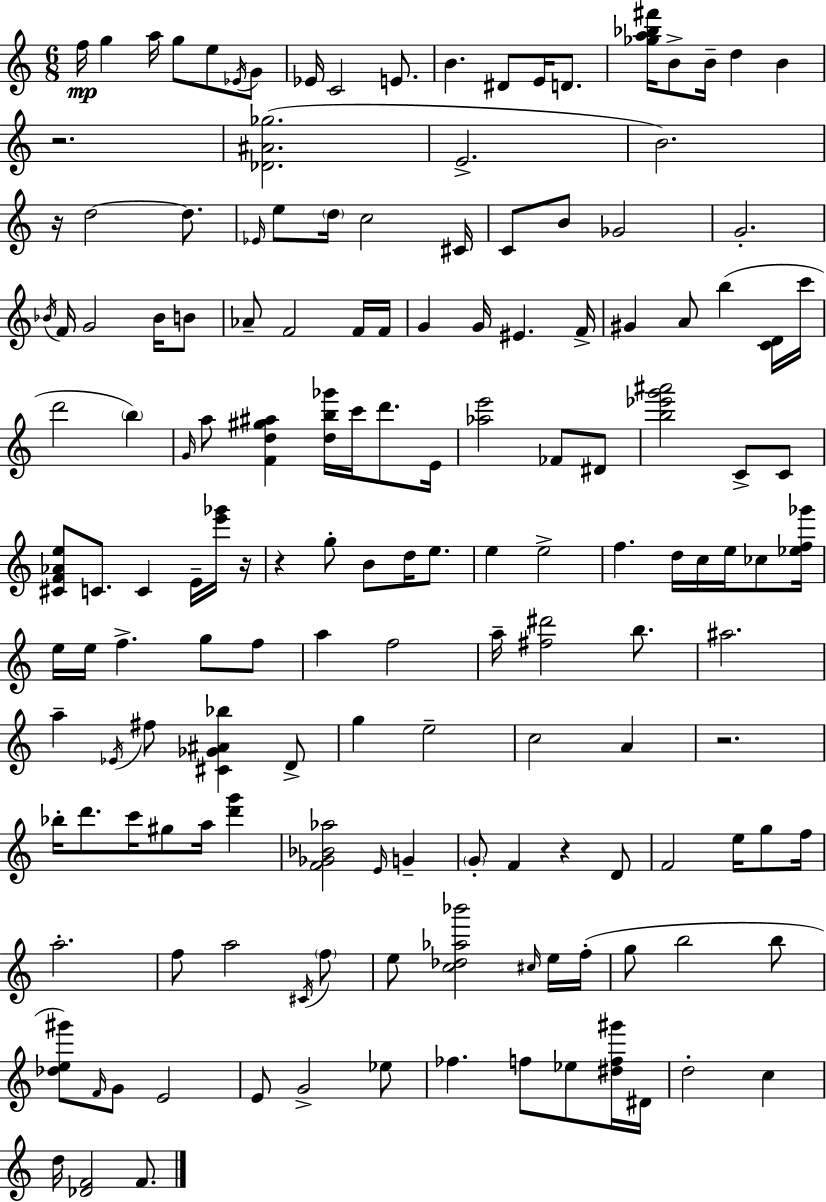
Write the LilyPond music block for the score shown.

{
  \clef treble
  \numericTimeSignature
  \time 6/8
  \key a \minor
  f''16\mp g''4 a''16 g''8 e''8 \acciaccatura { ees'16 } g'8 | ees'16 c'2 e'8. | b'4. dis'8 e'16 d'8. | <ges'' a'' bes'' fis'''>16 b'8-> b'16-- d''4 b'4 | \break r2. | <des' ais' ges''>2.( | e'2.-> | b'2.) | \break r16 d''2~ d''8. | \grace { ees'16 } e''8 \parenthesize d''16 c''2 cis'16 | c'8 b'8 ges'2 | g'2.-. | \break \acciaccatura { bes'16 } f'16 g'2 bes'16 b'8 | aes'8-- f'2 f'16 f'16 | g'4 g'16 eis'4. f'16-> | gis'4 a'8 b''4( <c' d'>16 c'''16 | \break d'''2 \parenthesize b''4) | \grace { g'16 } a''8 <f' d'' gis'' ais''>4 <d'' b'' ges'''>16 c'''16 d'''8. e'16 | <aes'' e'''>2 fes'8 dis'8 | <b'' ees''' g''' ais'''>2 c'8-> c'8 | \break <cis' f' aes' e''>8 c'8. c'4 e'16-- <e''' ges'''>16 r16 | r4 g''8-. b'8 d''16 e''8. | e''4 e''2-> | f''4. d''16 c''16 e''16 ces''8 <ees'' f'' ges'''>16 | \break e''16 e''16 f''4.-> g''8 f''8 | a''4 f''2 | a''16-- <fis'' dis'''>2 b''8. | ais''2. | \break a''4-- \acciaccatura { ees'16 } fis''8 <cis' ges' ais' bes''>4 d'8-> | g''4 e''2-- | c''2 a'4 | r2. | \break bes''16-. d'''8. c'''16 gis''8 a''16 <d''' g'''>4 | <f' ges' bes' aes''>2 \grace { e'16 } g'4-- | \parenthesize g'8-. f'4 r4 d'8 | f'2 e''16 g''8 f''16 | \break a''2.-. | f''8 a''2 \acciaccatura { cis'16 } \parenthesize f''8 | e''8 <c'' des'' aes'' bes'''>2 \grace { cis''16 } e''16 f''16-.( | g''8 b''2 b''8 | \break <des'' e'' gis'''>8) \grace { f'16 } g'8 e'2 | e'8 g'2-> ees''8 | fes''4. f''8 ees''8 <dis'' f'' gis'''>16 dis'16 | d''2-. c''4 | \break d''16 <des' f'>2 f'8. | \bar "|."
}